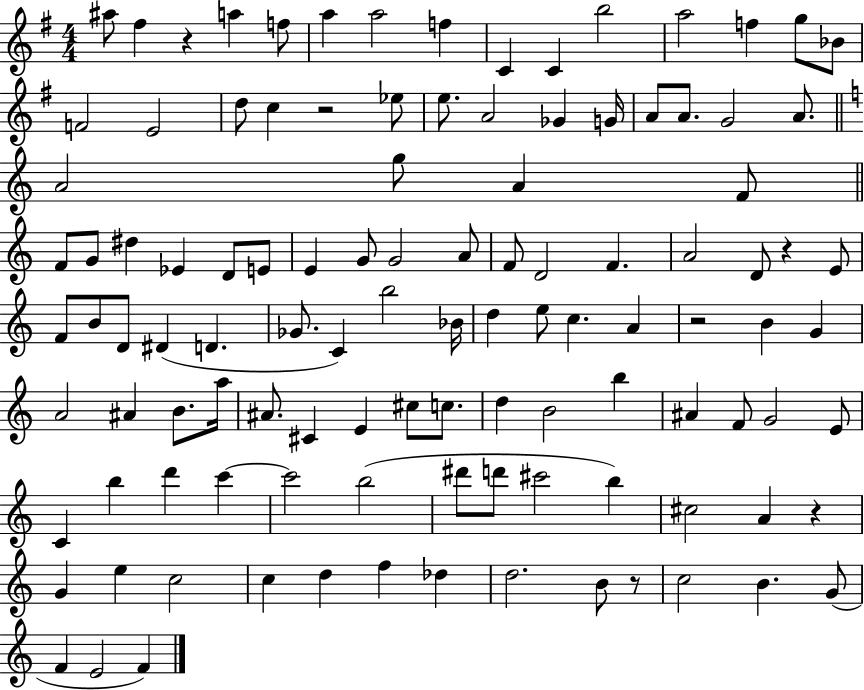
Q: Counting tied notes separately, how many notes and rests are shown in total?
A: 111